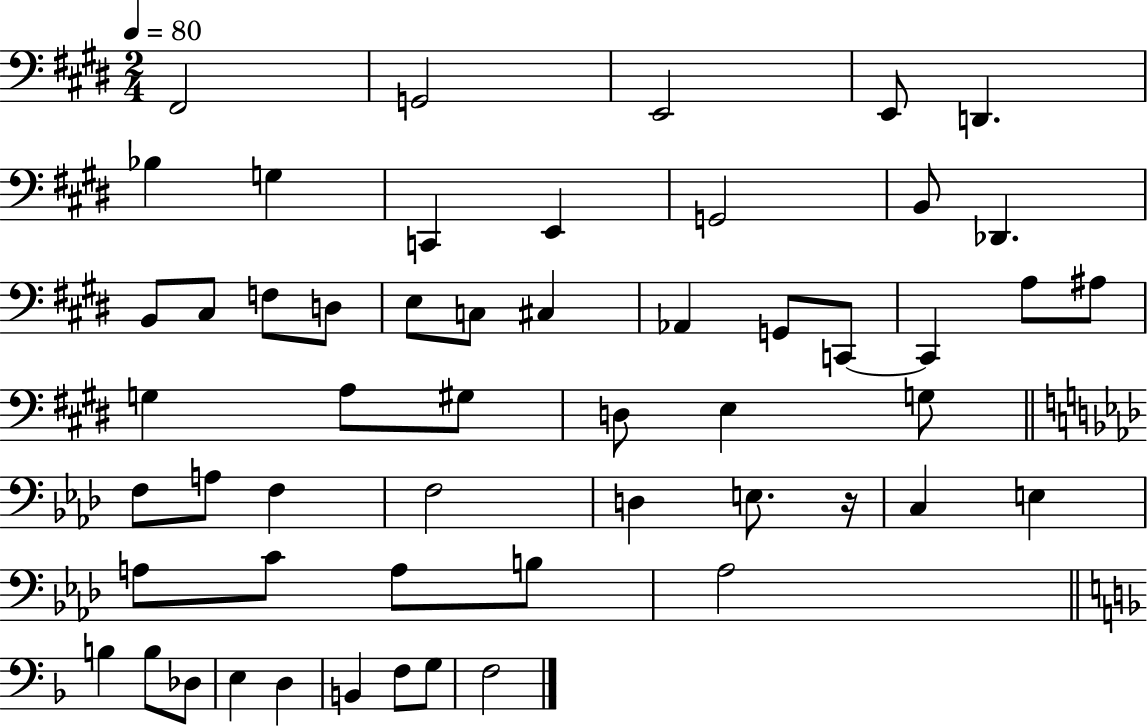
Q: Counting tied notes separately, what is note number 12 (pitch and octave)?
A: Db2